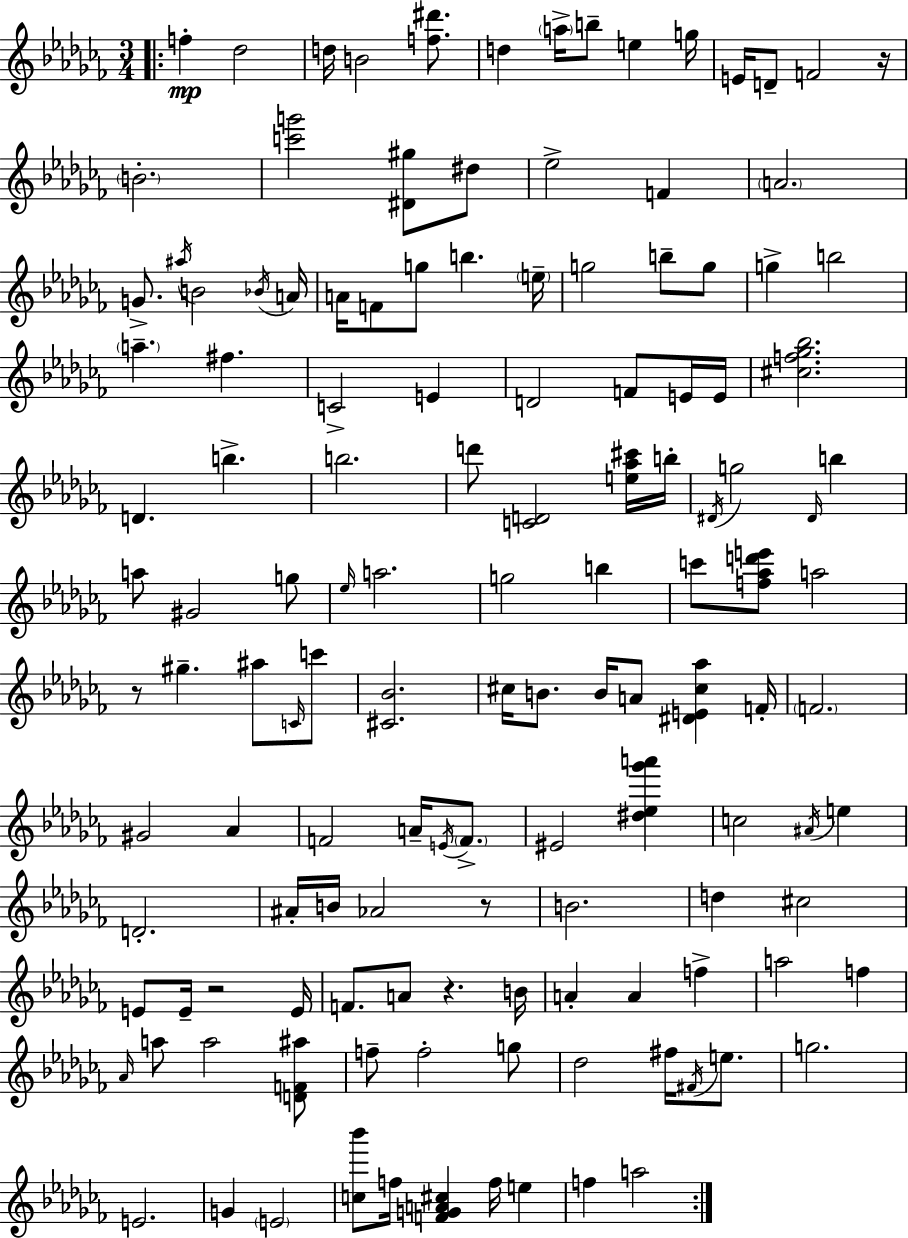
X:1
T:
M:3/4
L:1/8
K:Abm
|: !mp!.=f2 d4 | =d/2 =B4 [=f^d']3/2 | =d2 !accent!=a/2 !tenuto!=b =e2 =g/2 | =E/2 !tenuto!=D =F4 z/2 |
.=B6 | [=c'=g']4 [^D^g] ^d | !accent!e4 =F2 | =A6 |
!accent!=G3/2 {/^a/2} =B4 {/_B/2} =A/2 | =A/2 =F =g =b3 !tenuto!=e/2 | =g4 !tenuto!=b =g | !accent!=g2 =b4 |
!tenuto!=a3 ^f3 | !accent!=C4 =E2 | =D4 =F =E/2 =E/2 | [^c=fgb]6 |
=D3 !accent!=b3 | =b6 | =d' [=C=D]4 [=ea^c']/2 .=b/2 | {/^D/2} =g4 {^D/2} =b2 |
=a ^G4 =g | {e/2} =a6 | =g4 =b2 | =c' [=fa=d'=e'] =a4 |
z !tenuto!^g3 ^a {=C/2} =c' | [^CB]6 | ^c/2 =B3/2 =B/2 =A [^D=E^c_a]2 .=F/2 | =F6 |
^G4 A2 | =F4 !tenuto!=A/2 {/=E/2} !accent!=F3/2 | ^E4 [^d_eg'=a']2 | =c4 {/^A/2} =e2 |
.=D6 | .^A/2 =B/2 _A4 z | =B6 | =d2 ^c4 |
=E !tenuto!=E/2 z4 =E/2 | =F3/2 =A z3 =B/2 | .=A2 =A2 !accent!=f2 | =a4 =f2 |
{A/2} =a =a4 [=D=F^a] | !tenuto!=f .=f4 =g | d4 ^f/2 {/^F/2} =e3/2 | =g6 |
=E6 | =G2 =E4 | [=cb'] =f/2 [=F=G=A^c]2 =f/2 =e2 | =f2 =a4 :|